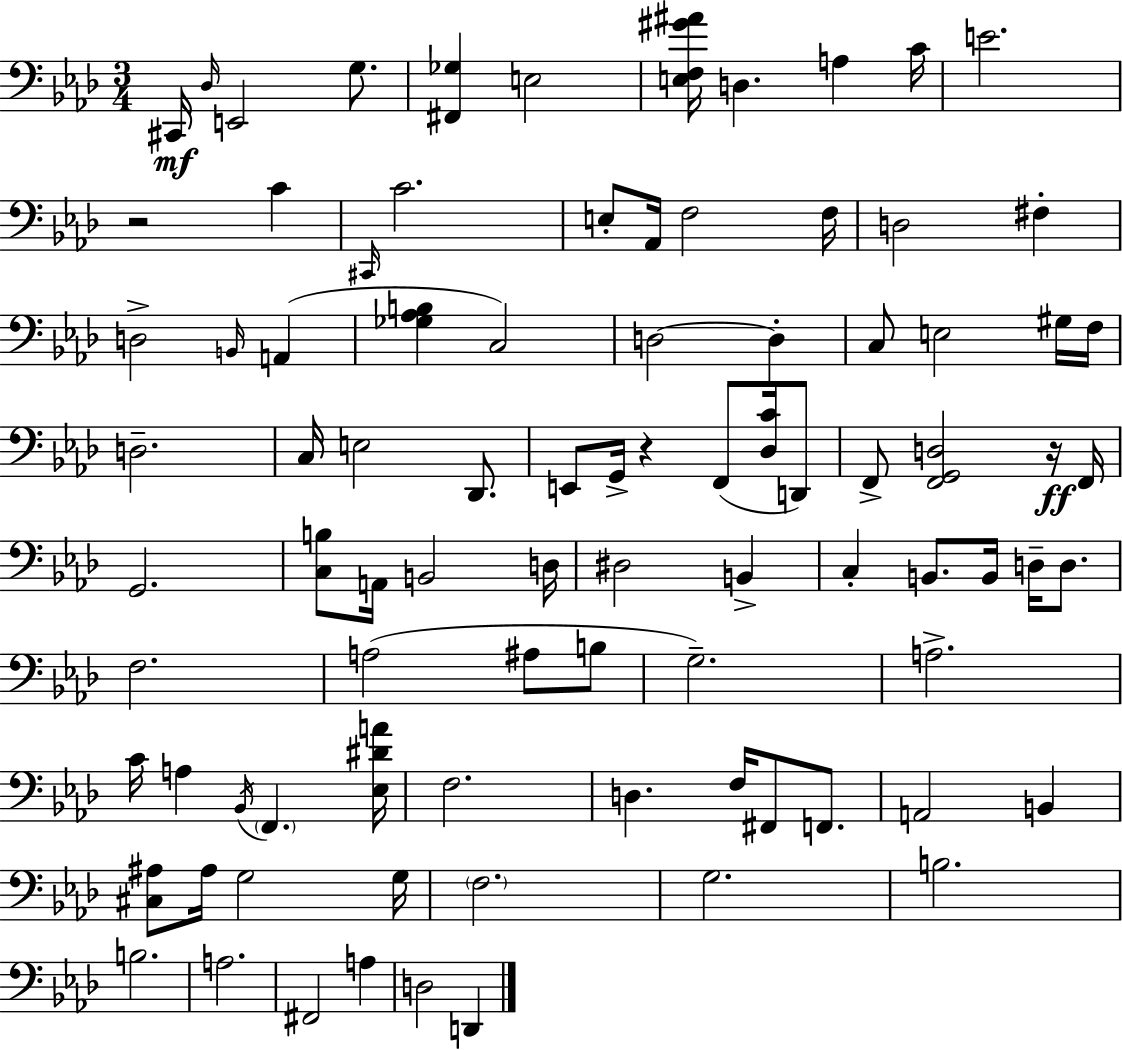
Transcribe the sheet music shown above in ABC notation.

X:1
T:
M:3/4
L:1/8
K:Fm clef=bass
!mf!^C,,/2 {D,/2} =E,,4 G,3/2 | [^F,,_G,]2 =E,4 | [=E,F,^G^A]/2 =D,3 =A,2 C/2 | =E6 |
z4 C2 | {^C,,/2} =C6 | .=E, A,,/2 F,4 F,/2 | =D,4 .^F,2 |
!accent!=D,4 {=B,,/2} (=A,,2 | [_G,A,=B,]2 C,4) | =D,4- .=D,2 | C, =E,4 ^G,/2 F,/2 |
!tenuto!=D,6 | C,/2 =E,4 D,,3/2 | =E,, !accent!G,,/2 z2 (F,, [D,C]/2 =D,,) | !accent!F,, [F,,G,,=D,]4 !ff!z/2 F,,/2 |
G,,6 | [C,=B,] =A,,/2 =B,,4 =D,/2 | ^D,4 !accent!=B,,2 | .C,2 =B,,3/2 =B,,/2 !tenuto!=D,/2 =D,3/2 |
F,6 | (=A,4 ^A, =B, | !tenuto!G,6) | !accent!=A,6 |
C/2 =A,2 {/B,,/2} F,,3 [E,^D=A]/2 | F,6 | =D,3 F,/2 ^F,, =F,,3/2 | =A,,4 =B,,2 |
[^C,^A,] ^A,/2 G,4 G,/2 | F,6 | G,6 | =B,6 |
=B,6 | =A,6 | ^F,,4 =A,2 | =D,4 =D,,2 |]